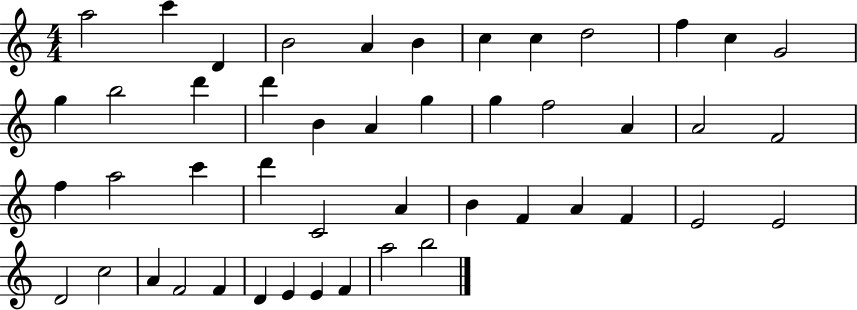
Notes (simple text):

A5/h C6/q D4/q B4/h A4/q B4/q C5/q C5/q D5/h F5/q C5/q G4/h G5/q B5/h D6/q D6/q B4/q A4/q G5/q G5/q F5/h A4/q A4/h F4/h F5/q A5/h C6/q D6/q C4/h A4/q B4/q F4/q A4/q F4/q E4/h E4/h D4/h C5/h A4/q F4/h F4/q D4/q E4/q E4/q F4/q A5/h B5/h